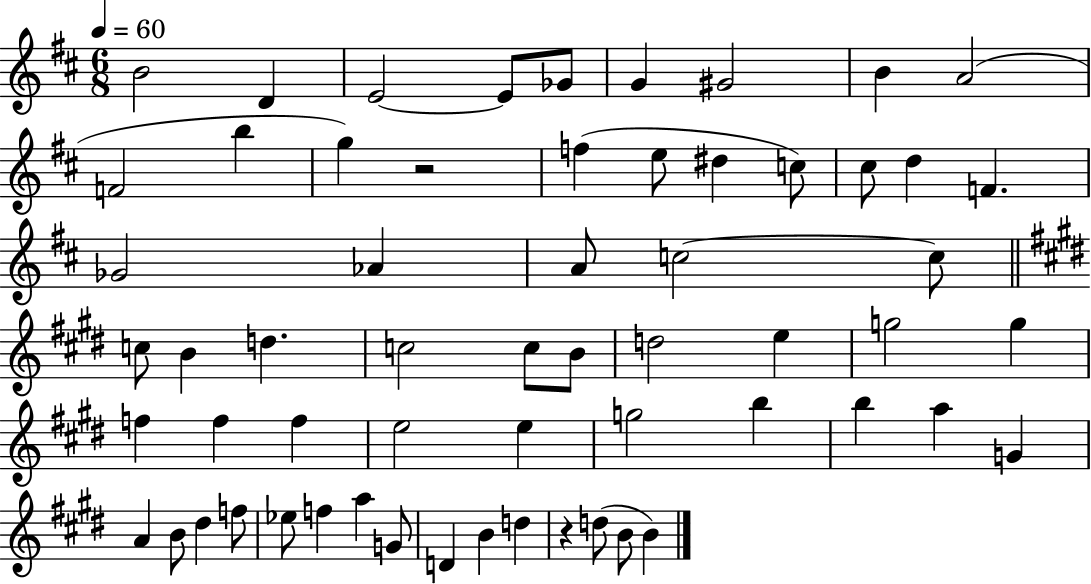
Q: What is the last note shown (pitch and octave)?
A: B4